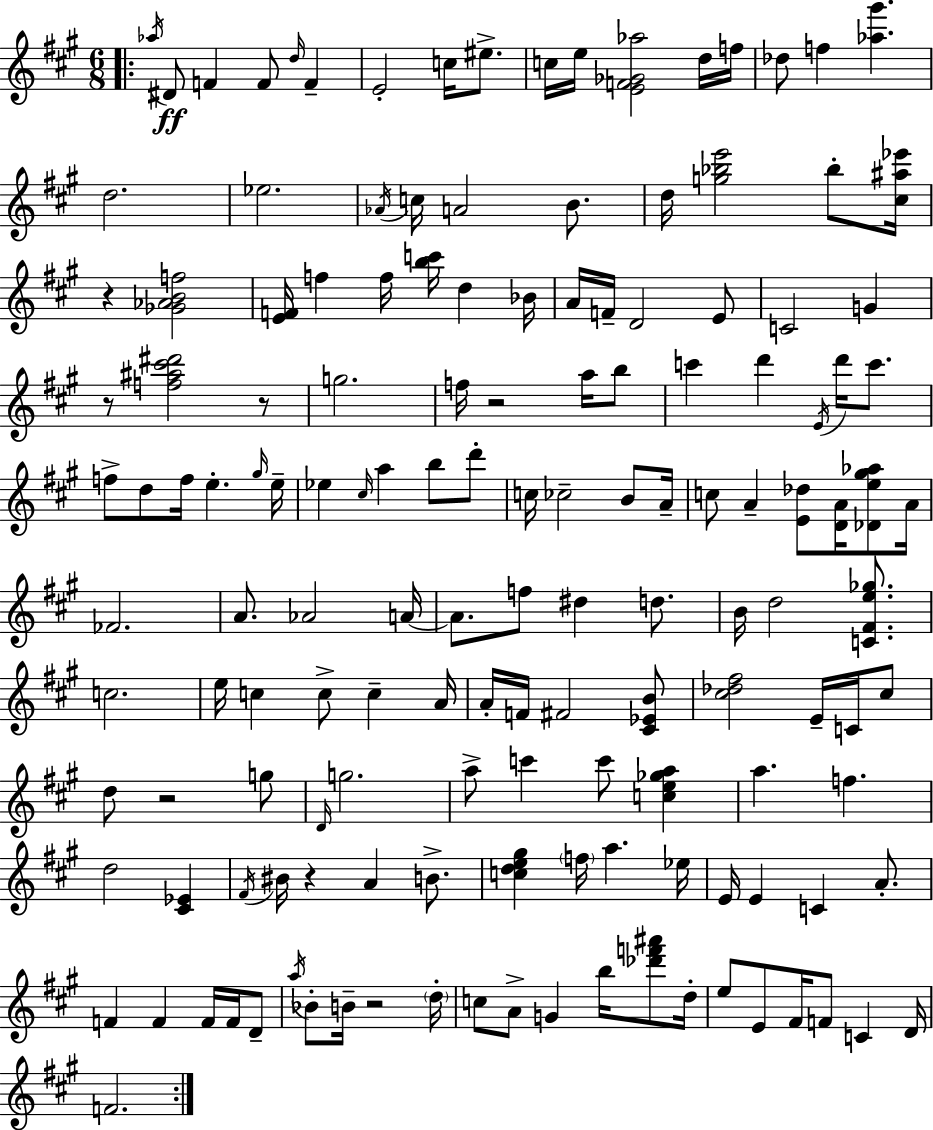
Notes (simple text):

{Ab5/s} D#4/e F4/q F4/e {D5/s} F4/q E4/h C5/s E#5/e. C5/s E5/s [E4,F4,Gb4,Ab5]/h D5/s F5/s Db5/e F5/q [Ab5,G#6]/q. D5/h. Eb5/h. {Ab4/s} C5/s A4/h B4/e. D5/s [G5,Bb5,E6]/h Bb5/e [C#5,A#5,Eb6]/s R/q [Gb4,Ab4,B4,F5]/h [E4,F4]/s F5/q F5/s [B5,C6]/s D5/q Bb4/s A4/s F4/s D4/h E4/e C4/h G4/q R/e [F5,A#5,C#6,D#6]/h R/e G5/h. F5/s R/h A5/s B5/e C6/q D6/q {E4/s} D6/s C6/e. F5/e D5/e F5/s E5/q. {G#5/s} E5/s Eb5/q {C#5/s} A5/q B5/e D6/e C5/s Cb5/h B4/e A4/s C5/e A4/q [E4,Db5]/e [D4,A4]/s [Db4,E5,G#5,Ab5]/e A4/s Fb4/h. A4/e. Ab4/h A4/s A4/e. F5/e D#5/q D5/e. B4/s D5/h [C4,F#4,E5,Gb5]/e. C5/h. E5/s C5/q C5/e C5/q A4/s A4/s F4/s F#4/h [C#4,Eb4,B4]/e [C#5,Db5,F#5]/h E4/s C4/s C#5/e D5/e R/h G5/e {D4/s} G5/h. A5/e C6/q C6/e [C5,E5,Gb5,A5]/q A5/q. F5/q. D5/h [C#4,Eb4]/q {F#4/s} B#4/s R/q A4/q B4/e. [C5,D5,E5,G#5]/q F5/s A5/q. Eb5/s E4/s E4/q C4/q A4/e. F4/q F4/q F4/s F4/s D4/e {A5/s} Bb4/e B4/s R/h D5/s C5/e A4/e G4/q B5/s [Db6,F6,A#6]/e D5/s E5/e E4/e F#4/s F4/e C4/q D4/s F4/h.